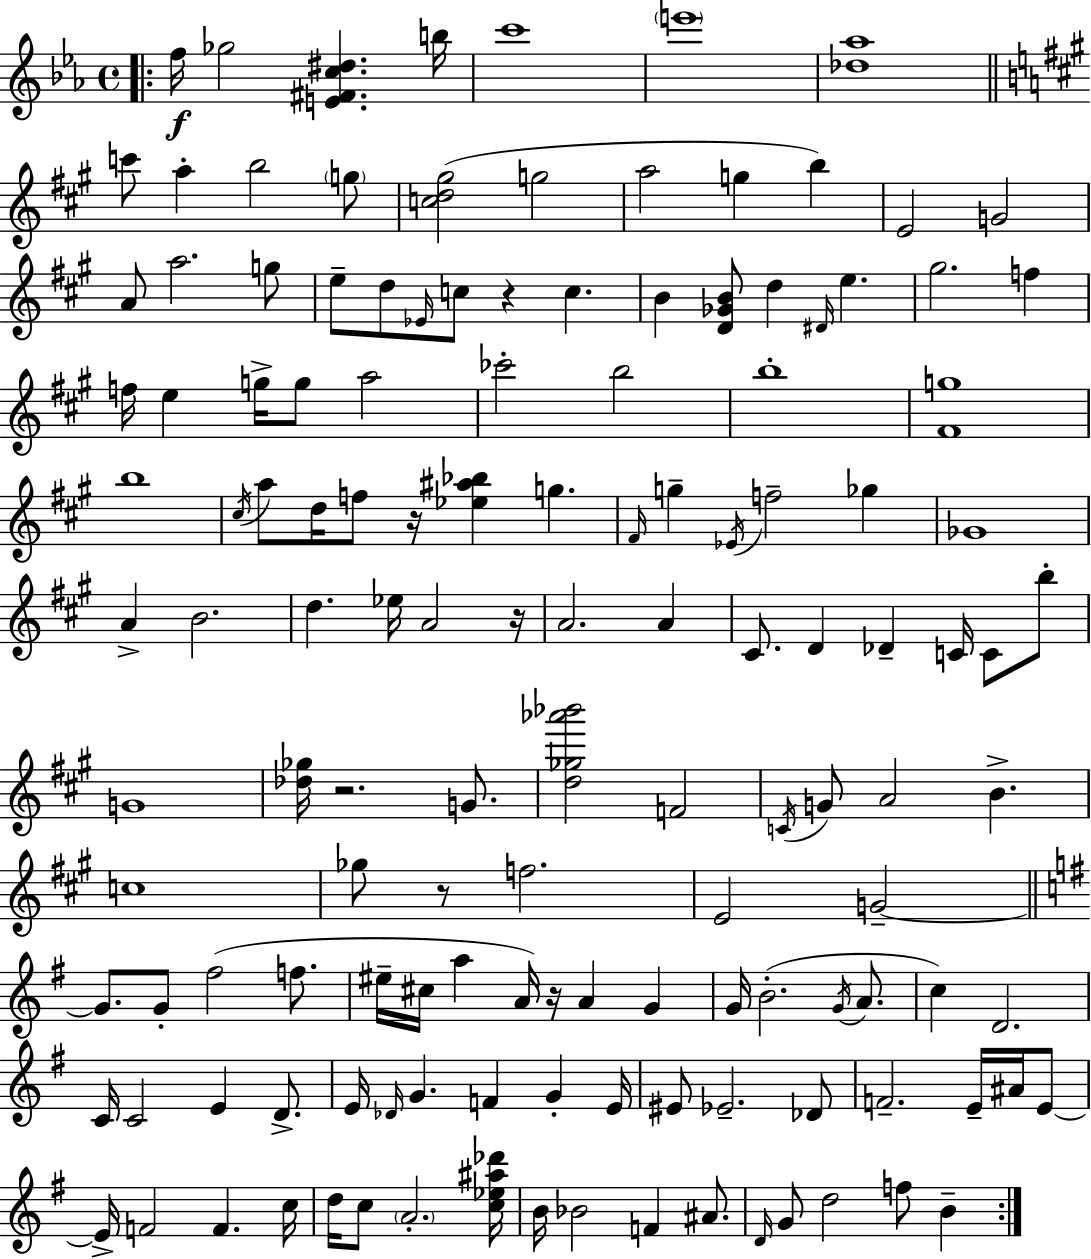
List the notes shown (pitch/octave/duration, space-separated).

F5/s Gb5/h [E4,F#4,C5,D#5]/q. B5/s C6/w E6/w [Db5,Ab5]/w C6/e A5/q B5/h G5/e [C5,D5,G#5]/h G5/h A5/h G5/q B5/q E4/h G4/h A4/e A5/h. G5/e E5/e D5/e {Eb4/s} C5/e R/q C5/q. B4/q [D4,Gb4,B4]/e D5/q {D#4/s} E5/q. G#5/h. F5/q F5/s E5/q G5/s G5/e A5/h Cb6/h B5/h B5/w [F#4,G5]/w B5/w {C#5/s} A5/e D5/s F5/e R/s [Eb5,A#5,Bb5]/q G5/q. {F#4/s} G5/q {Eb4/s} F5/h Gb5/q Gb4/w A4/q B4/h. D5/q. Eb5/s A4/h R/s A4/h. A4/q C#4/e. D4/q Db4/q C4/s C4/e B5/e G4/w [Db5,Gb5]/s R/h. G4/e. [D5,Gb5,Ab6,Bb6]/h F4/h {C4/s} G4/e A4/h B4/q. C5/w Gb5/e R/e F5/h. E4/h G4/h G4/e. G4/e F#5/h F5/e. E#5/s C#5/s A5/q A4/s R/s A4/q G4/q G4/s B4/h. {G4/s} A4/e. C5/q D4/h. C4/s C4/h E4/q D4/e. E4/s {Db4/s} G4/q. F4/q G4/q E4/s E#4/e Eb4/h. Db4/e F4/h. E4/s A#4/s E4/e E4/s F4/h F4/q. C5/s D5/s C5/e A4/h. [C5,Eb5,A#5,Db6]/s B4/s Bb4/h F4/q A#4/e. {D4/s} G4/e D5/h F5/e B4/q